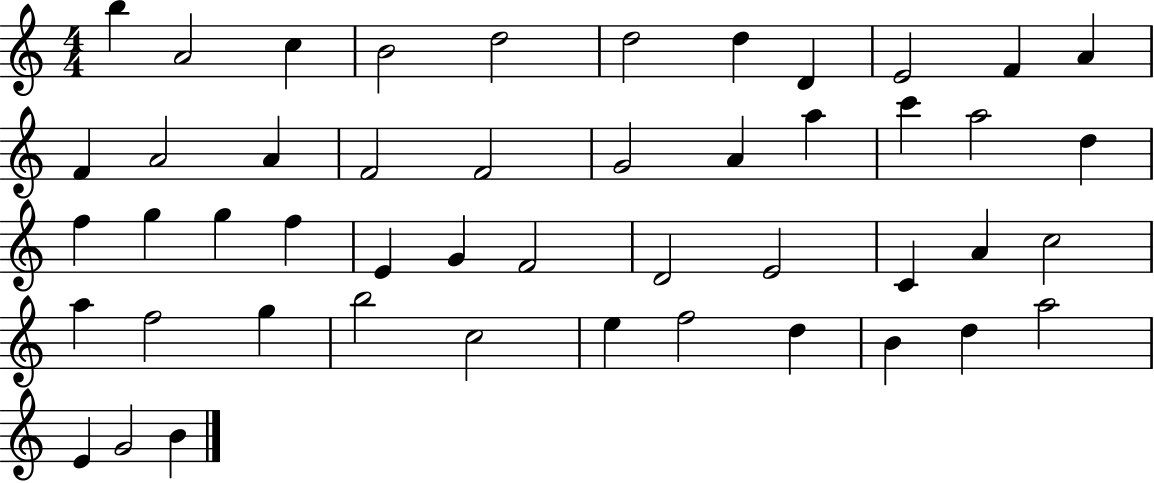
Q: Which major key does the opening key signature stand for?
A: C major